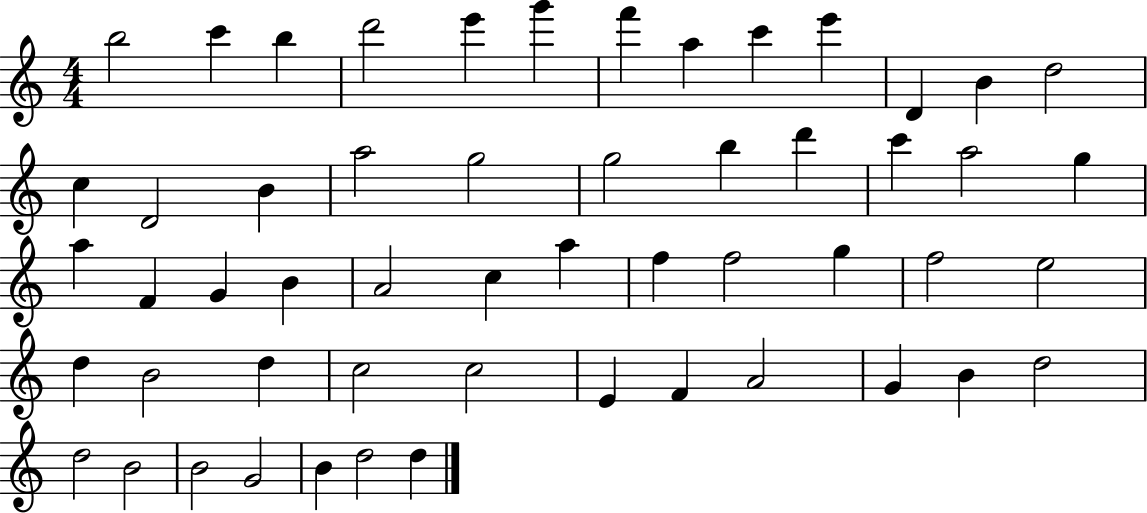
B5/h C6/q B5/q D6/h E6/q G6/q F6/q A5/q C6/q E6/q D4/q B4/q D5/h C5/q D4/h B4/q A5/h G5/h G5/h B5/q D6/q C6/q A5/h G5/q A5/q F4/q G4/q B4/q A4/h C5/q A5/q F5/q F5/h G5/q F5/h E5/h D5/q B4/h D5/q C5/h C5/h E4/q F4/q A4/h G4/q B4/q D5/h D5/h B4/h B4/h G4/h B4/q D5/h D5/q